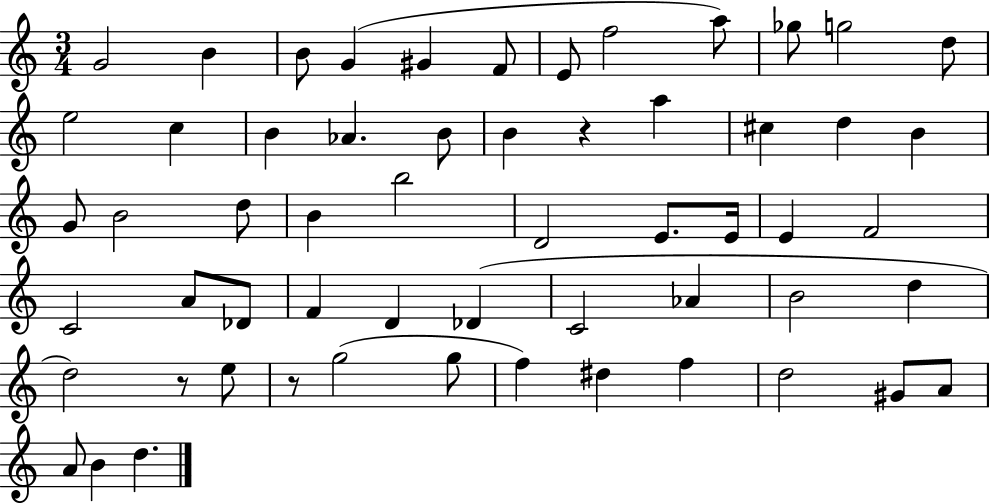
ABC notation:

X:1
T:
M:3/4
L:1/8
K:C
G4 B2 | B (G2 ^G2 F | E f4 a) | _g =g4 d |
e4 c2 | B2 _A3 B | B2 z2 a2 | ^c2 d2 B2 |
G B4 d | B2 b4 | D4 E3/2 E/2 | E2 F4 |
C4 A _D | F2 D2 (_D2 | C4 _A2 | B4 d2 |
d4) z e | z (g4 g | f2) ^d2 f2 | d4 ^G A |
A B2 d3 |]